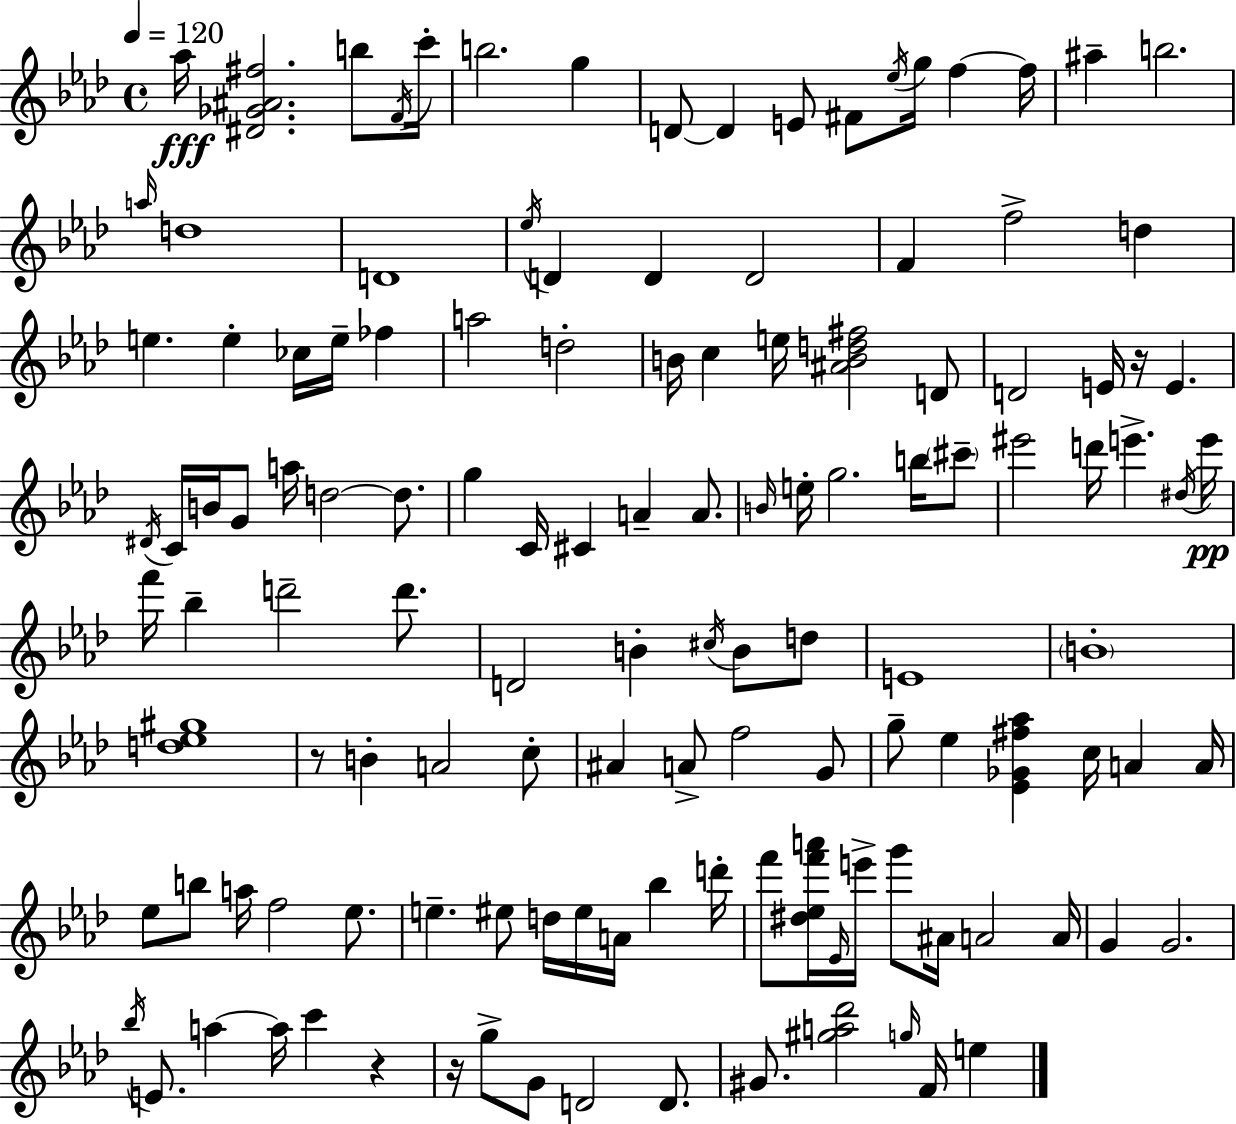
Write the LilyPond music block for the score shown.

{
  \clef treble
  \time 4/4
  \defaultTimeSignature
  \key f \minor
  \tempo 4 = 120
  aes''16\fff <dis' ges' ais' fis''>2. b''8 \acciaccatura { f'16 } c'''16-. | b''2. g''4 | d'8~ d'4 e'8 fis'8 \acciaccatura { ees''16 } g''16 f''4~ f''16 | ais''4-- b''2. | \break \grace { a''16 } d''1 | d'1 | \acciaccatura { ees''16 } d'4 d'4 d'2 | f'4 f''2-> d''4 | \break e''4. e''4-. ces''16 e''16-- fes''4 | a''2 d''2-. | b'16 c''4 e''16 <ais' b' d'' fis''>2 d'8 | d'2 e'16 r16 e'4. | \break \acciaccatura { dis'16 } c'16 b'16 g'8 a''16 d''2~ d''8. | g''4 c'16 cis'4 a'4-- a'8. | \grace { b'16 } e''16-. g''2. b''16 \parenthesize cis'''8-- | eis'''2 d'''16 e'''4.-> \acciaccatura { dis''16 } e'''16\pp | \break f'''16 bes''4-- d'''2-- d'''8. | d'2 b'4-. \acciaccatura { cis''16 } b'8 d''8 | e'1 | \parenthesize b'1-. | \break <d'' ees'' gis''>1 | r8 b'4-. a'2 c''8-. | ais'4 a'8-> f''2 g'8 | g''8-- ees''4 <ees' ges' fis'' aes''>4 c''16 a'4 a'16 | \break ees''8 b''8 a''16 f''2 ees''8. | e''4.-- eis''8 d''16 eis''16 a'16 bes''4 d'''16-. | f'''8 <dis'' ees'' f''' a'''>16 \grace { ees'16 } e'''16-> g'''8 ais'16 a'2 a'16 | g'4 g'2. | \break \acciaccatura { bes''16 } e'8. a''4~ a''16 c'''4 r4 | r16 g''8-> g'8 d'2 d'8. | gis'8. <gis'' a'' des'''>2 \grace { g''16 } f'16 e''4 | \bar "|."
}